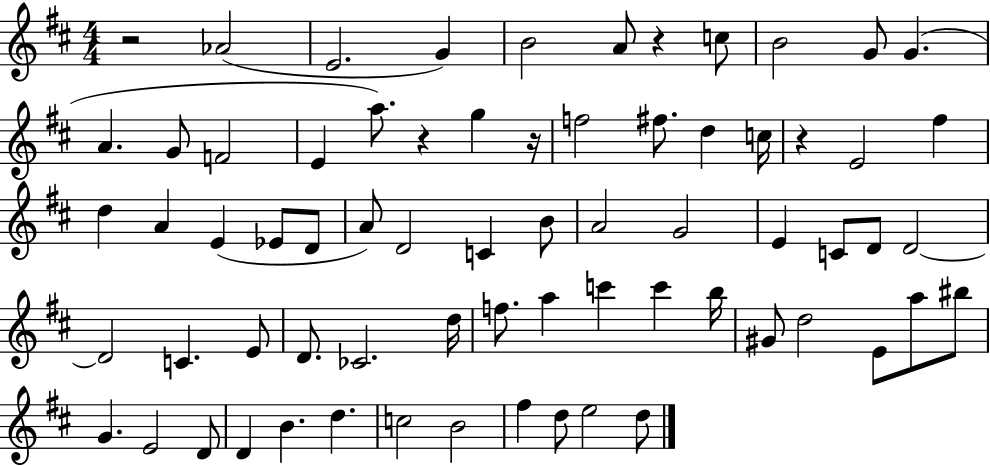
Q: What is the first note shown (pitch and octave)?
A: Ab4